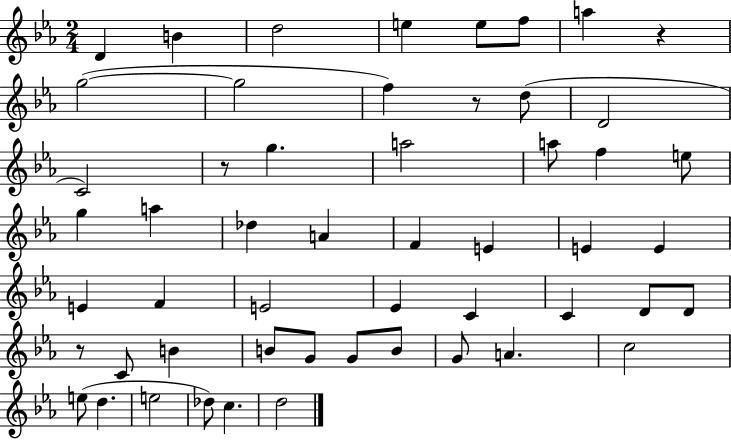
D4/q B4/q D5/h E5/q E5/e F5/e A5/q R/q G5/h G5/h F5/q R/e D5/e D4/h C4/h R/e G5/q. A5/h A5/e F5/q E5/e G5/q A5/q Db5/q A4/q F4/q E4/q E4/q E4/q E4/q F4/q E4/h Eb4/q C4/q C4/q D4/e D4/e R/e C4/e B4/q B4/e G4/e G4/e B4/e G4/e A4/q. C5/h E5/e D5/q. E5/h Db5/e C5/q. D5/h